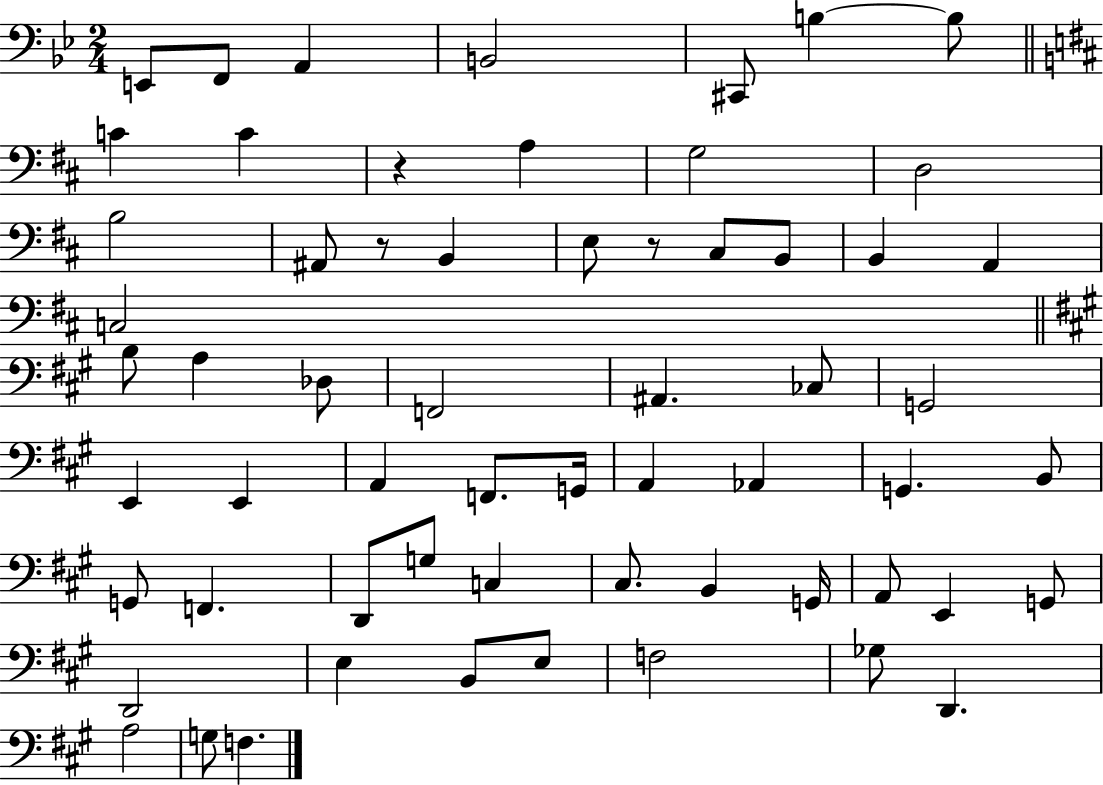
{
  \clef bass
  \numericTimeSignature
  \time 2/4
  \key bes \major
  e,8 f,8 a,4 | b,2 | cis,8 b4~ b8 | \bar "||" \break \key d \major c'4 c'4 | r4 a4 | g2 | d2 | \break b2 | ais,8 r8 b,4 | e8 r8 cis8 b,8 | b,4 a,4 | \break c2 | \bar "||" \break \key a \major b8 a4 des8 | f,2 | ais,4. ces8 | g,2 | \break e,4 e,4 | a,4 f,8. g,16 | a,4 aes,4 | g,4. b,8 | \break g,8 f,4. | d,8 g8 c4 | cis8. b,4 g,16 | a,8 e,4 g,8 | \break d,2 | e4 b,8 e8 | f2 | ges8 d,4. | \break a2 | g8 f4. | \bar "|."
}